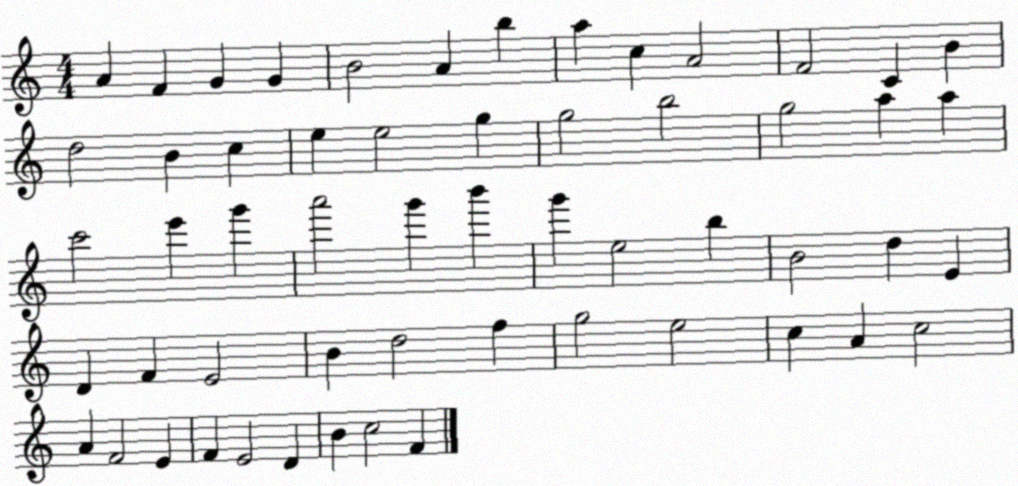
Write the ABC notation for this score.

X:1
T:
M:4/4
L:1/8
K:C
A2 F2 G2 G2 | B4 A2 b2 | a2 c2 A4 | F4 C2 B2 |
d4 B2 c2 | e2 e4 g2 | g4 b4 | g4 a2 a2 |
c'4 e'2 g'2 | a'4 g'2 b'2 | g'2 e4 b2 | B4 d2 E2 |
D2 F2 E4 | B2 d4 f2 | g4 e4 | c2 A2 c4 |
A2 F4 E2 | F2 E4 D2 | B2 c4 F2 |]